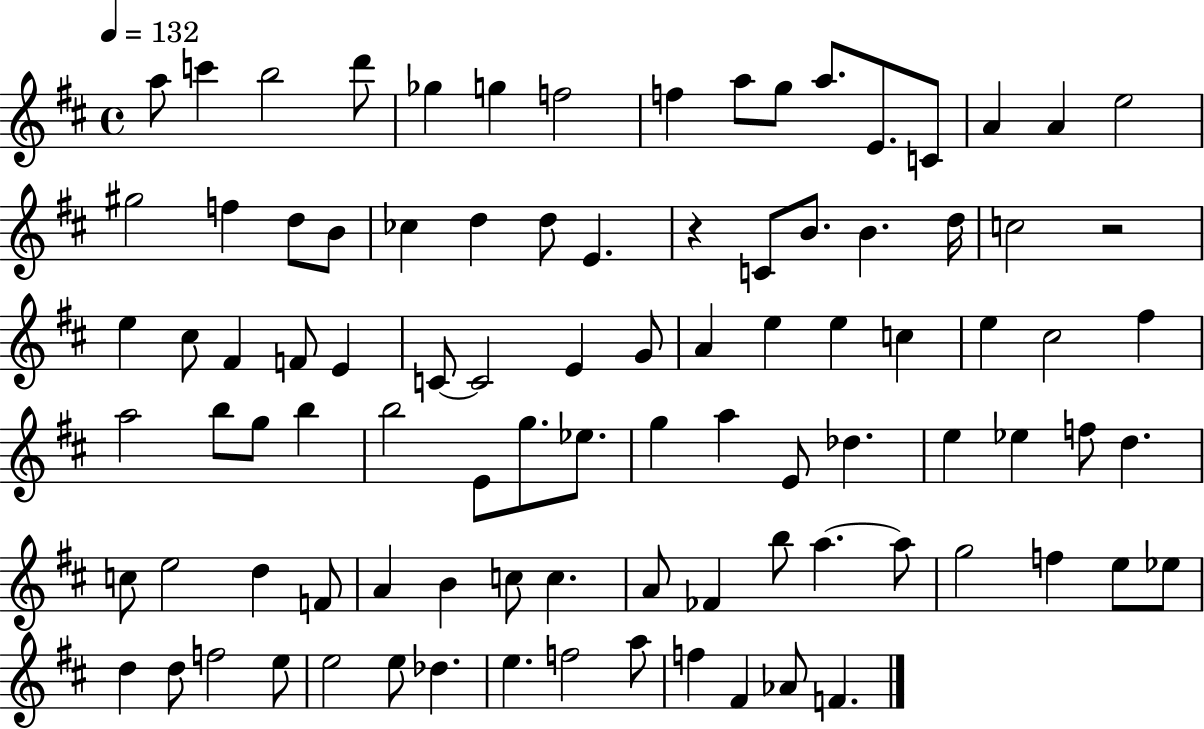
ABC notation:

X:1
T:
M:C
L:1/8
Q:1/4=132
K:D
a =c'2 b4 d' | _g2 =g2 =f4 | =f2 a g a3/2 E3/2 =C | A2 A2 e4 |
^g4 =f2 d B | _c2 d2 d E3 | z2 =C B3/2 B3 d/2 | =c4 z4 |
e2 c F2 =F E2 | =C- =C4 E2 G | A2 e2 e2 =c2 | e2 c4 f2 |
a4 b g b2 | b4 E g3/2 _e3/2 | g2 a2 E _d3 | e2 _e2 =f d3 |
=c e4 d2 =F | A2 B2 =c =c3 | A _F2 b a3- a | g4 =f2 e _e |
d2 d =f4 e | e4 e _d3 | e3 =f4 a | =f2 ^F2 _A =F3 |]